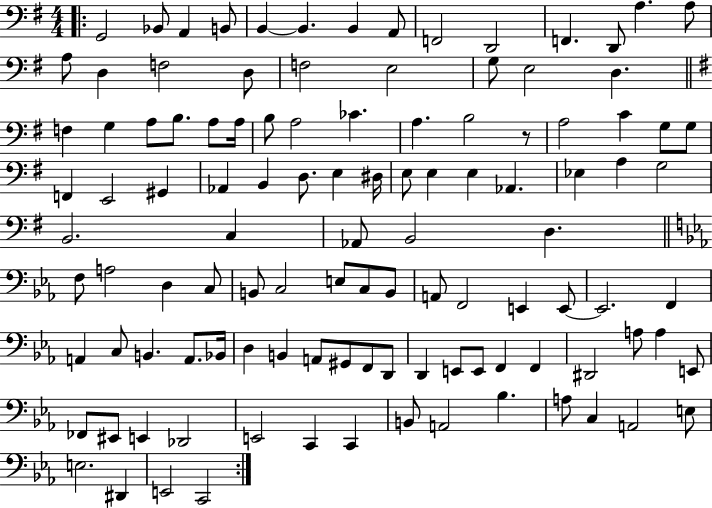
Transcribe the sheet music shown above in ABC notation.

X:1
T:
M:4/4
L:1/8
K:G clef=bass
|: G,,4 _B,, A,,2 =B,, | B,,2- B,,3 B,,2 A,, | =F,,4 D,,4 | =F,,3 D,, A,3 A, |
A, D,2 =F,4 D, | =F,4 E,4 | G, E,4 D,3 ||
K:G clef=bass
=F,2 G,2 A, B,3/2 A, A,/2 | B, A,4 _C3 | A,3 B,4 z | A,4 C2 G, G, |
=F,,2 E,,4 ^G,,2 | _A,,2 B,,2 D,3/2 E,2 ^D,/2 | E, E,2 E,2 _A,,3 | _E,2 A,2 G,4 |
B,,6 C,2 | _A,, B,,4 D,3 ||
K:Cm clef=bass
F, =A,4 D,2 C, | =B,, C,4 =E, C, =B,, | =A,, F,,4 =E,,2 =E,,- | =E,,6 F,,2 |
=A,,2 C, =B,,3 =A,,3/2 _B,,/2 | D,2 =B,,2 =A,, ^G,, F,, D,, | D,,2 =E,, =E,, F,,2 F,,2 | ^D,,4 =A, =A,2 =E,, |
_F,, ^E,, =E,,2 _D,,4 | =E,,4 C,,2 C,,2 | =B,, =A,,4 _B,3 | =A, C,2 =A,,4 =E, |
=E,6 ^D,,2 | =E,,4 C,,4 :|